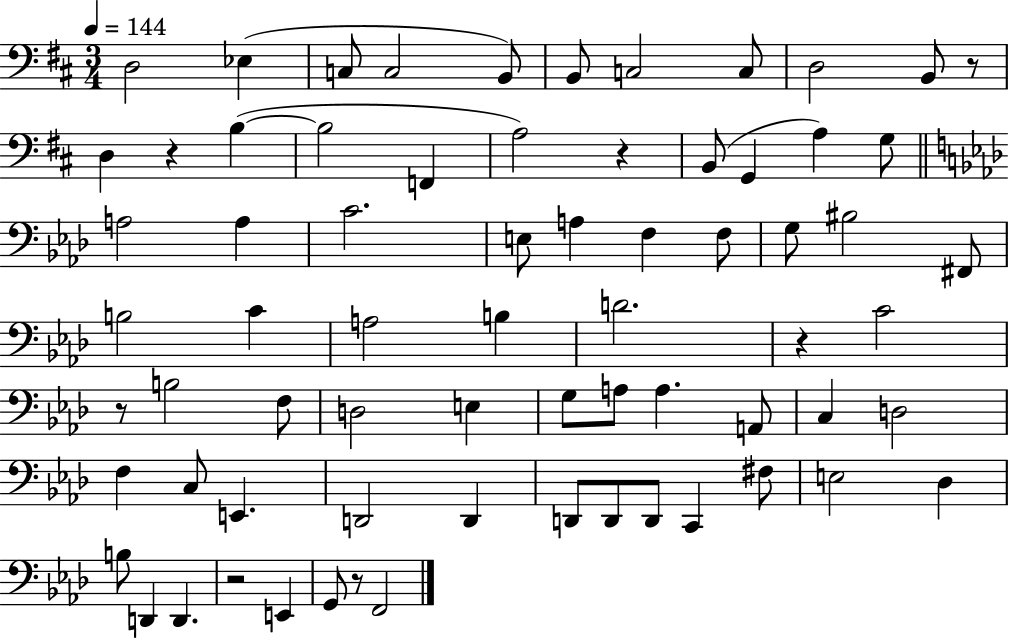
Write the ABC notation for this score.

X:1
T:
M:3/4
L:1/8
Q:1/4=144
K:D clef=bass
D,4 (_E,2 | =C, =C,4 B,,) | B,, =C,4 =C, | D,4 B,, z |
D,2 z2 (B,2- | B,4 =F,,2 | A,4) z2 | (B,, G,,2 A,2) G, ||
K:Fm clef=bass
=A,4 =A,2 | C6 | =E, =A,2 F,2 F, | G, ^B,4 ^F,, |
=B,4 C2 | =A,4 =B,2 | =D6 | z2 C4 |
z =B,4 F, | =D,4 =E,2 | G, =A, =A,3 =A,, | C,2 =D,4 |
F,2 C, =E,,3 | =D,,4 =D,,2 | =D,, =D,, =D,, C,,2 ^F, | =E,4 D,2 |
=B, =D,,2 =D,,3 | z4 =E,,2 | G,, z F,,4 |]